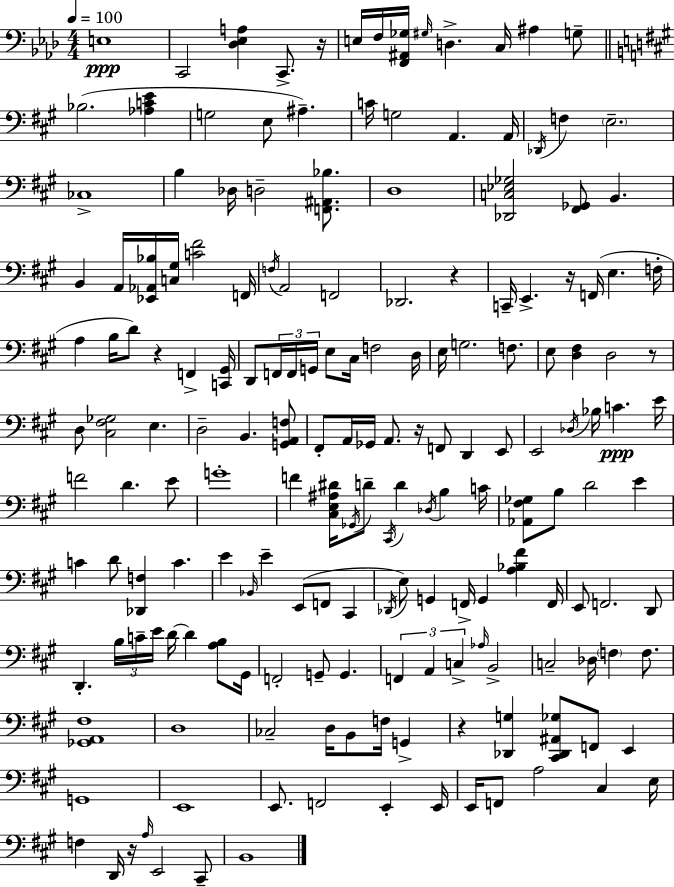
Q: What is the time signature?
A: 4/4